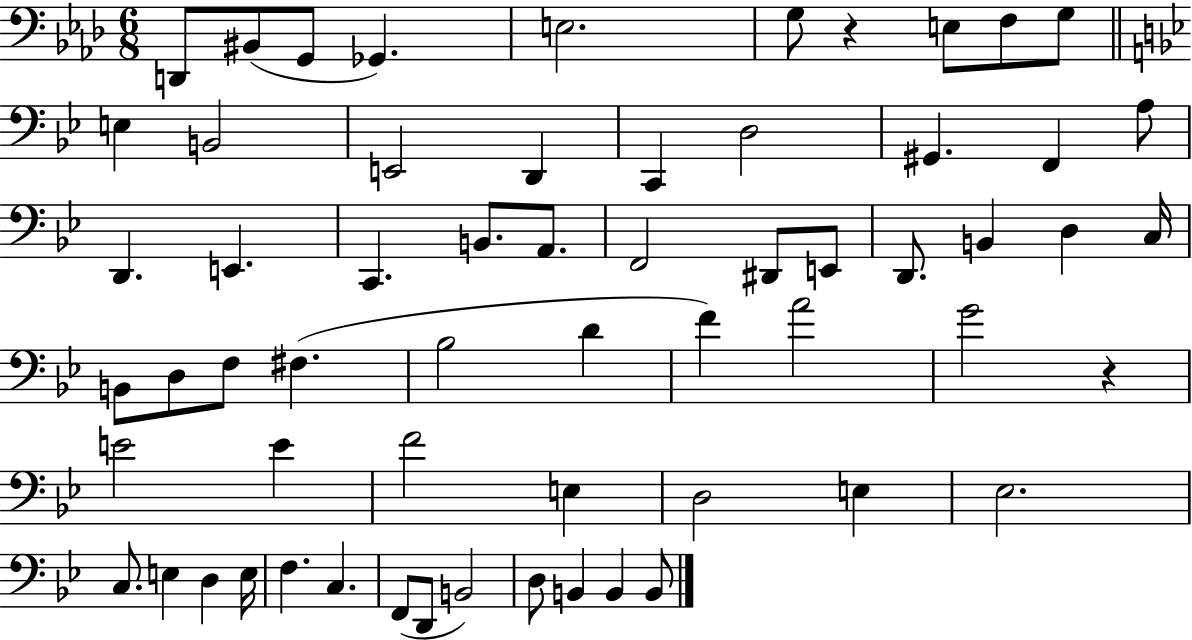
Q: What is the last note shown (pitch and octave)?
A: B2